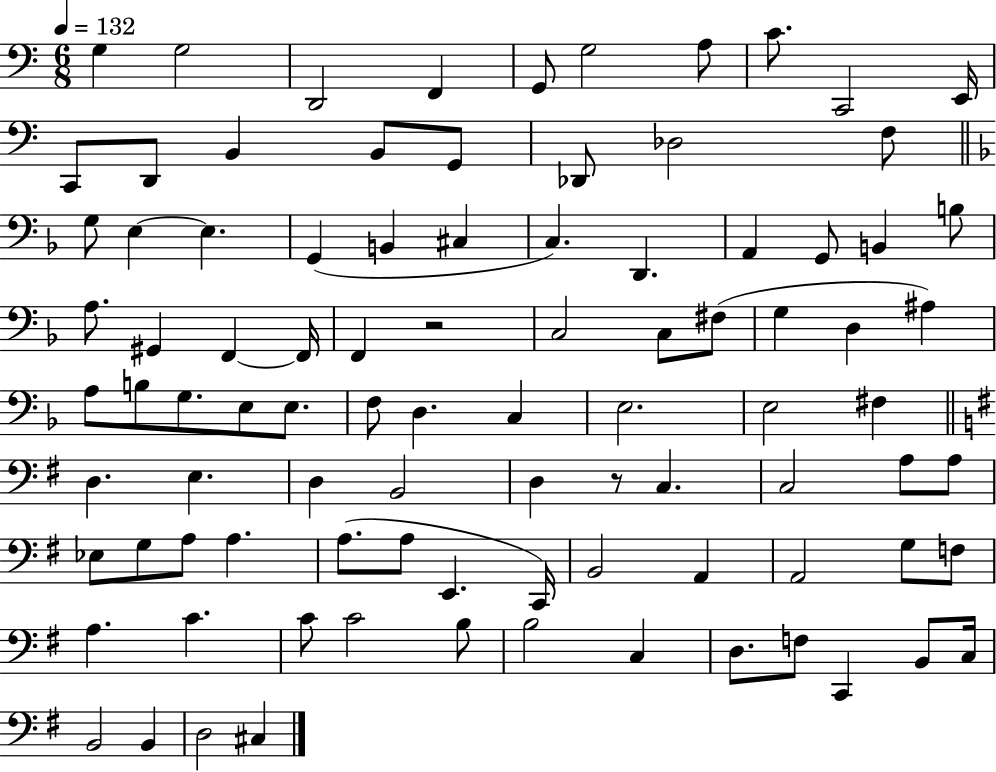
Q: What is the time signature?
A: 6/8